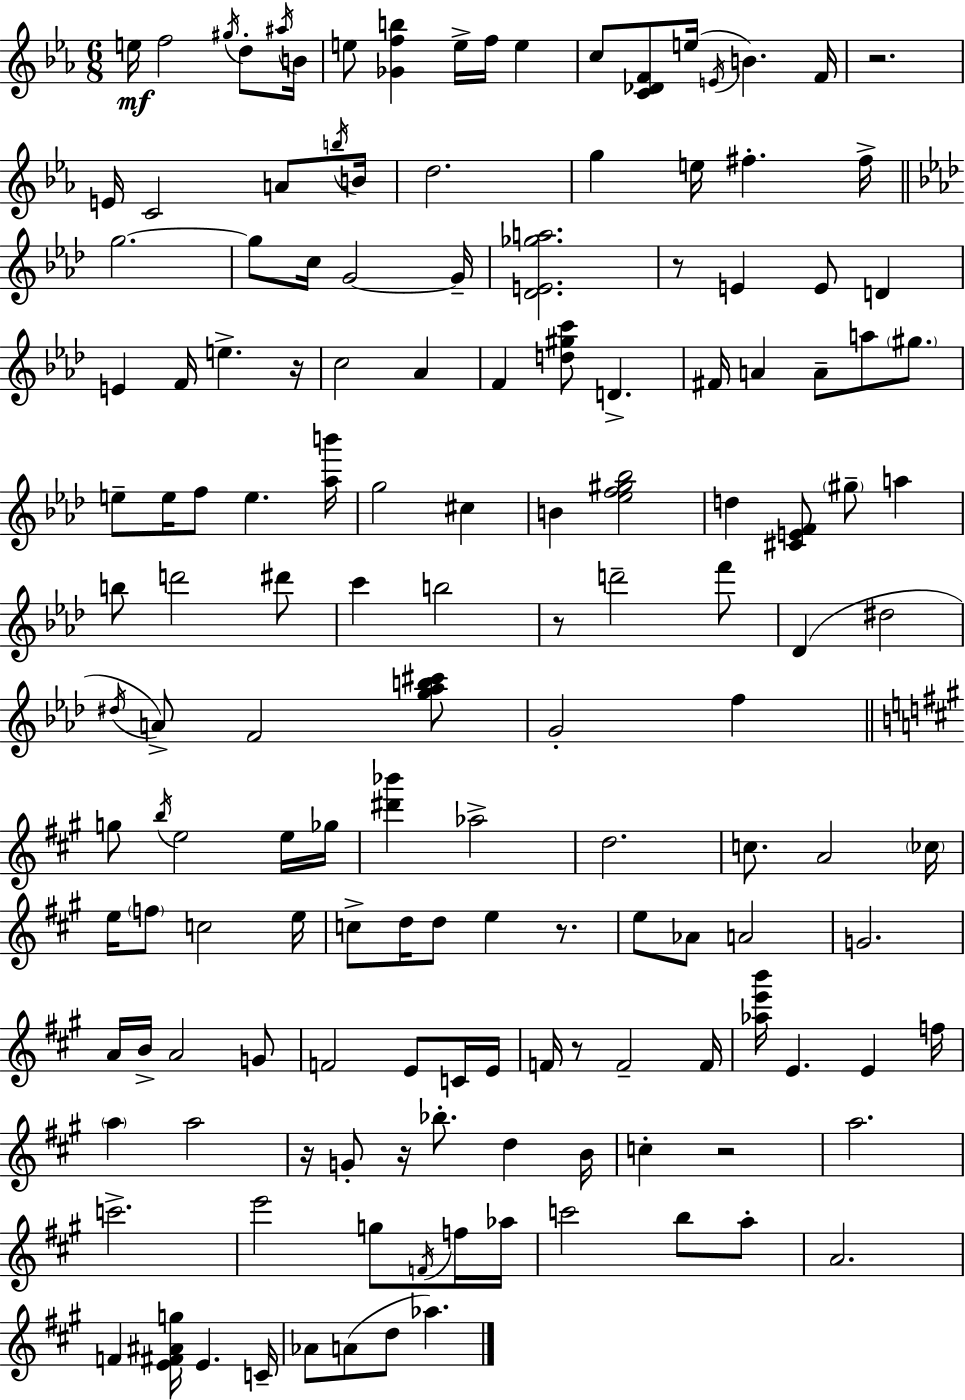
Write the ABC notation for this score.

X:1
T:
M:6/8
L:1/8
K:Cm
!mf!=e/2 f4 {/^g/2} .d {/^a/2} =B/2 | =e [_Gf=b]2 !accent!=e/2 f/2 =e2 | c [C_DF] (=e/2 {/=E/2} =B3) F/2 | z6 |
=E/2 C4 =A {/=b/2} =B/2 | d6 | g2 =e/2 .^f3 !accent!^f/2 ||
K:Ab
g6- | g c/2 G4- !tenuto!G/2 | [D=E_g=a]6 | z =E2 =E =D2 |
=E2 F/2 !accent!=e3 z/2 | c4 A2 | F2 [=d^gc'] !accent!=D3 | ^F/2 =A2 !tenuto!=A =a ^g3/2 |
!tenuto!=e =e/2 f =e3 [a=b']/2 | g4 ^c2 | =B2 [ef^g_b]4 | =d2 [^C=EF] !tenuto!^g =a2 |
=b =d'4 ^d' | c'2 =b4 | z !tenuto!=d'4 f' | (D2 ^d4 |
{/^d/2} !accent!=A) F4 [g_a=b^c'] | .G4 f2 ||
K:A
=g {/b/2} e4 e/2 _g/2 | [^d'_b']2 !accent!_a4 | d6 | =c3/2 A4 _c/2 |
e/2 =f =c4 e/2 | !accent!=c d/2 d e2 z3/2 | e _A =A4 | =G6 |
A/2 !accent!B/2 A4 =G | =F4 E =C/2 E/2 | =F/2 z !tenuto!=F4 =F/2 | [_ae'b']/2 E3 E2 =f/2 |
a2 a4 | z/2 .=G z/2 ._b3/2 d2 =B/2 | .=c2 z4 | a6 |
!accent!=c'6 | e'4 =g {/=F/2} =f/2 _a/2 | =c'4 b .a | A6 |
=F2 [E^F^A=g]/2 E3 !tenuto!=C/2 | _A (=A d _a3) |]